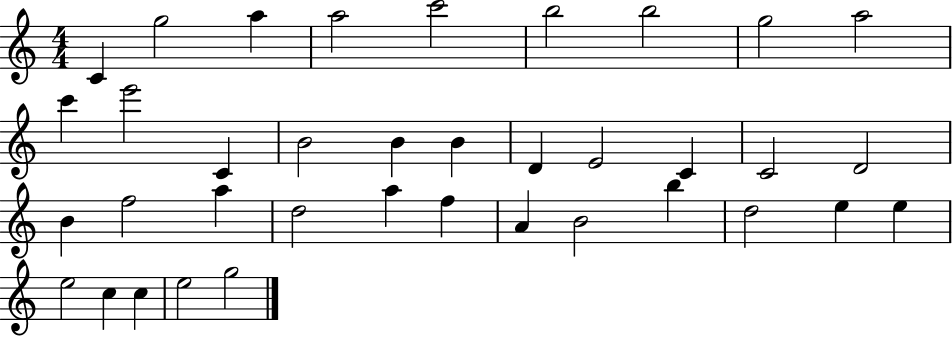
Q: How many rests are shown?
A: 0